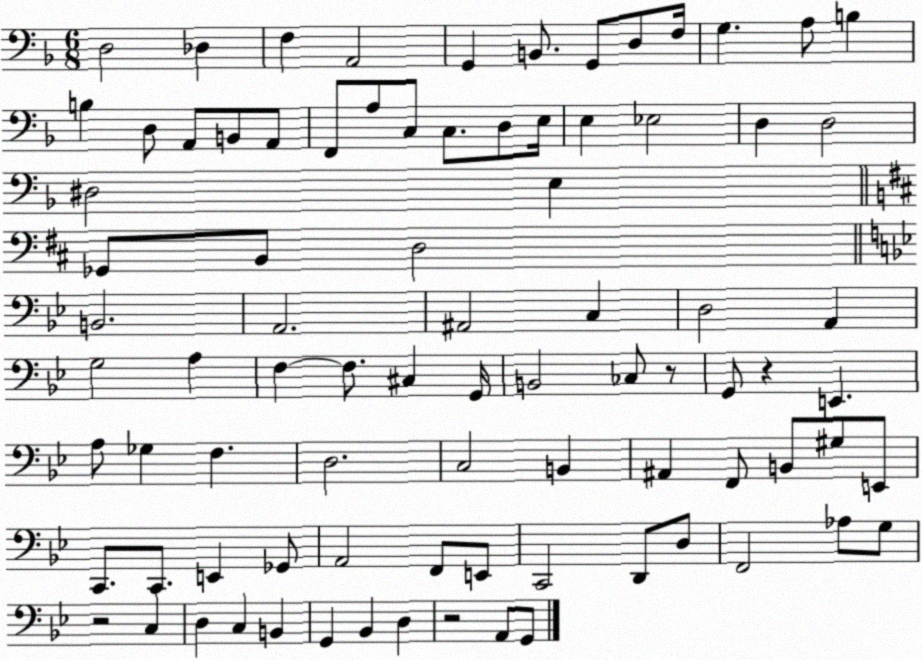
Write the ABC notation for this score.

X:1
T:
M:6/8
L:1/8
K:F clef=bass
D,4 _D,2 | F,2 A,,4 | G,,2 =B,,3/2 G,, D, F,/2 | G,3 A, =B,2 |
=B,2 D, A,, =B,, A,, | F,, A, C, C,3/2 D, E,/2 | E,2 _E,4 | D,2 D,4 |
^D,4 E,2 ||
K:Bm clef=bass
_G,, B,, D,4 ||
K:Bb clef=bass
=B,,6 | A,,6 | ^A,,4 C,2 | D,4 A,,2 |
G,4 A,2 | F,2- F,3/2 ^C,2 G,,/2 | =B,,4 _C, z | G,, z2 =E,,3 |
A, _G,2 F,3 | D,6 | C,4 =B,,2 | ^A,,2 F,, =B,, ^G, =E,, |
C,,3/2 C,,3/2 =E,,2 _G,, | A,,4 F,, =E,, | C,,4 D,, D, | F,,4 _A, G, |
z4 C,2 | D,2 C,2 =B,,2 | G,,2 B,,2 D,2 | z4 A,, G,, |]